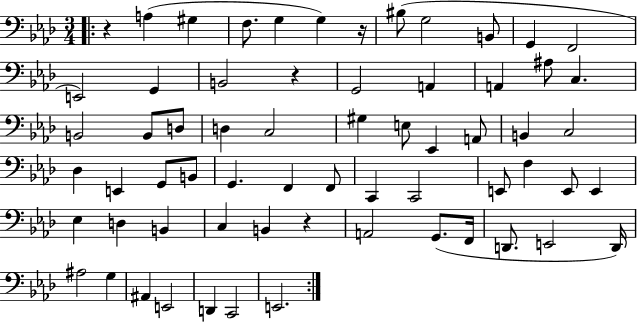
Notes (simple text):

R/q A3/q G#3/q F3/e. G3/q G3/q R/s B#3/e G3/h B2/e G2/q F2/h E2/h G2/q B2/h R/q G2/h A2/q A2/q A#3/e C3/q. B2/h B2/e D3/e D3/q C3/h G#3/q E3/e Eb2/q A2/e B2/q C3/h Db3/q E2/q G2/e B2/e G2/q. F2/q F2/e C2/q C2/h E2/e F3/q E2/e E2/q Eb3/q D3/q B2/q C3/q B2/q R/q A2/h G2/e. F2/s D2/e. E2/h D2/s A#3/h G3/q A#2/q E2/h D2/q C2/h E2/h.